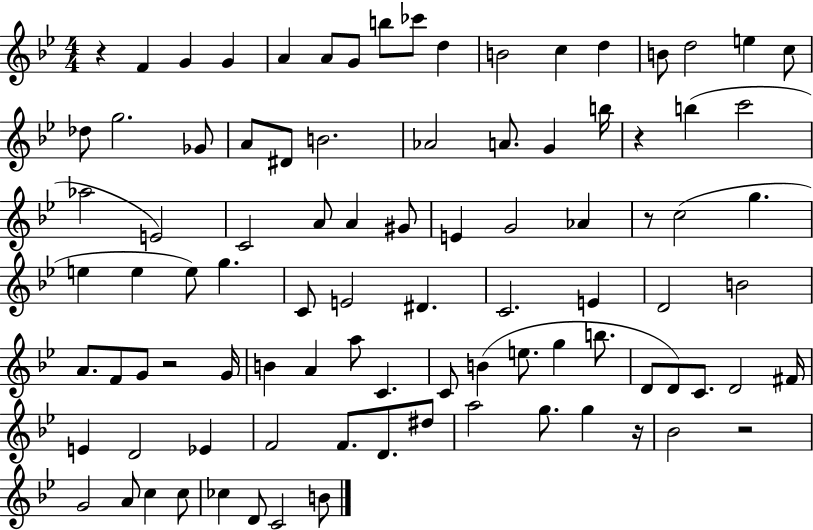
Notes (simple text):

R/q F4/q G4/q G4/q A4/q A4/e G4/e B5/e Cb6/e D5/q B4/h C5/q D5/q B4/e D5/h E5/q C5/e Db5/e G5/h. Gb4/e A4/e D#4/e B4/h. Ab4/h A4/e. G4/q B5/s R/q B5/q C6/h Ab5/h E4/h C4/h A4/e A4/q G#4/e E4/q G4/h Ab4/q R/e C5/h G5/q. E5/q E5/q E5/e G5/q. C4/e E4/h D#4/q. C4/h. E4/q D4/h B4/h A4/e. F4/e G4/e R/h G4/s B4/q A4/q A5/e C4/q. C4/e B4/q E5/e. G5/q B5/e. D4/e D4/e C4/e. D4/h F#4/s E4/q D4/h Eb4/q F4/h F4/e. D4/e. D#5/e A5/h G5/e. G5/q R/s Bb4/h R/h G4/h A4/e C5/q C5/e Cb5/q D4/e C4/h B4/e